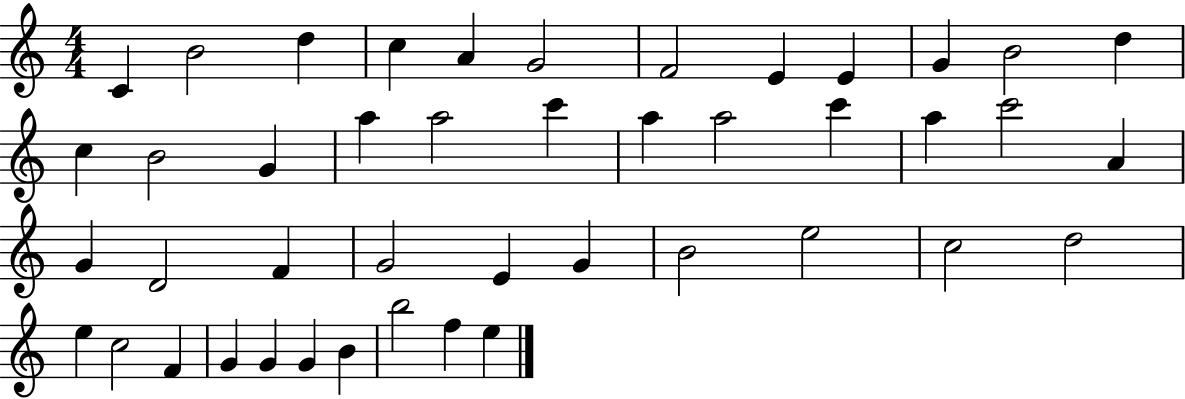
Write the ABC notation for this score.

X:1
T:
M:4/4
L:1/8
K:C
C2 B4 d2 | c2 A2 G4 | F4 E2 E2 | G2 B4 d2 |
c2 B4 G2 | a2 a4 c'2 | a2 a4 c'2 | a2 c'4 A2 |
G2 D4 F2 | G4 E2 G2 | B4 e4 | c4 d4 |
e2 c4 F2 | G2 G2 G2 B2 | b4 f2 e2 |]